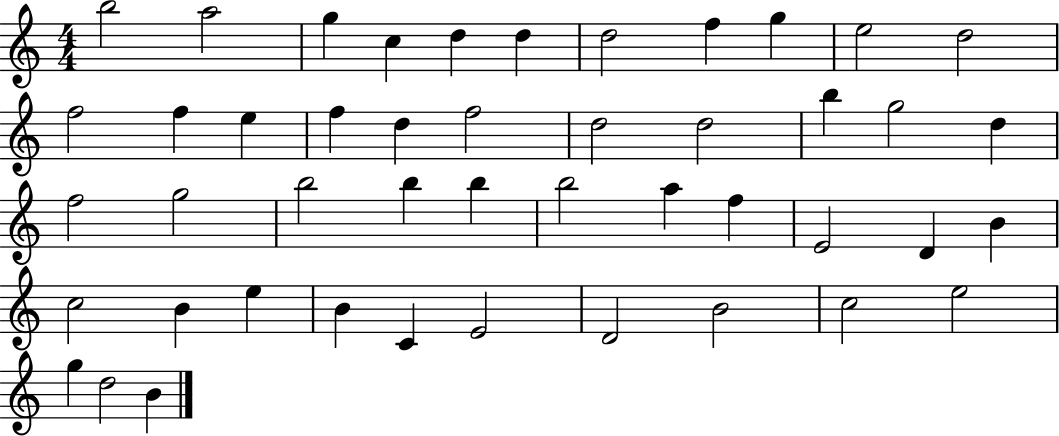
X:1
T:
M:4/4
L:1/8
K:C
b4 a4 | g2 c2 d2 d2 | d4 f2 g2 | e4 d4 |
f4 f2 e2 | f2 d2 f4 | d4 d4 | b2 g4 d2 |
f4 g4 | b4 b2 b2 | b4 a2 f2 | E4 D2 B2 |
c4 B2 e2 | B2 C2 E4 | D4 B4 | c4 e4 |
g2 d4 B2 |]